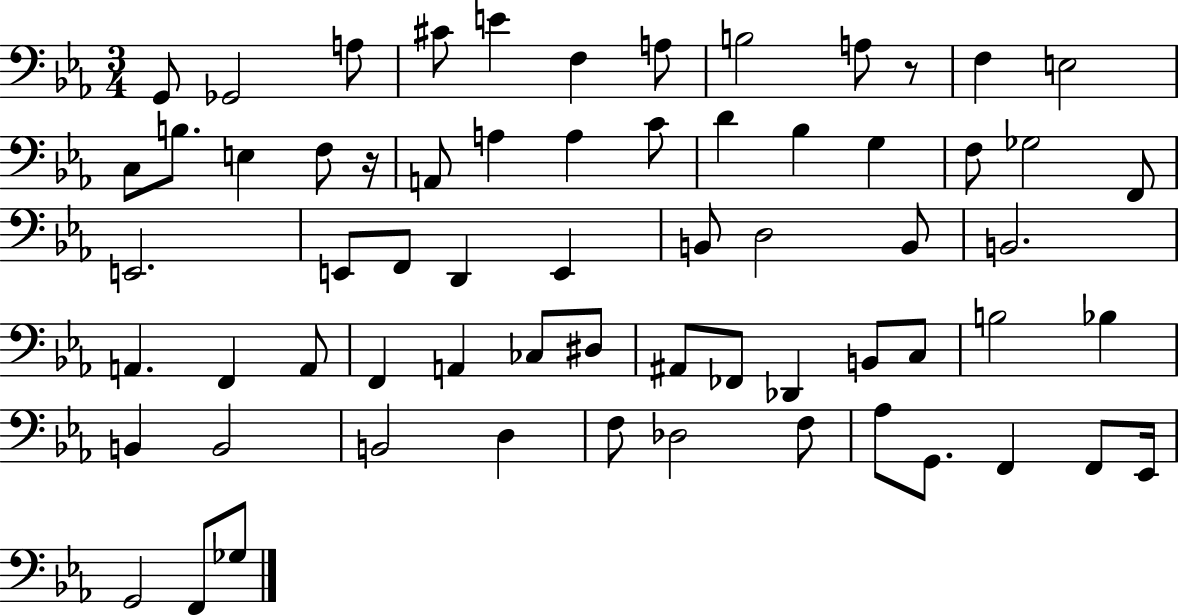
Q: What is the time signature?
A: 3/4